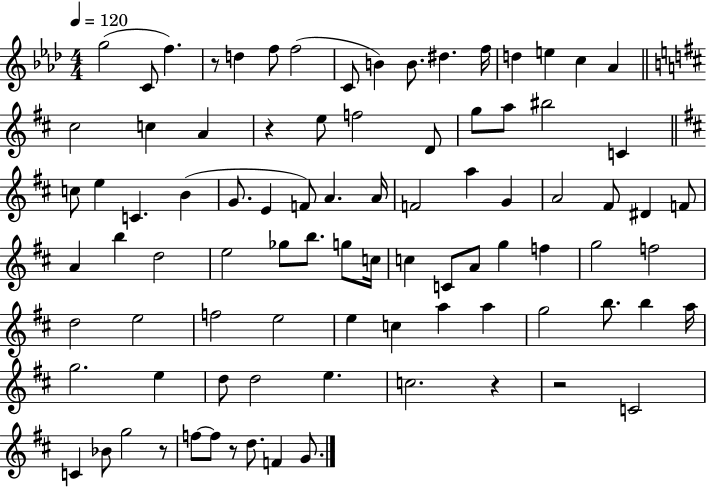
X:1
T:
M:4/4
L:1/8
Q:1/4=120
K:Ab
(g4 C f3) | z =d2 f (f4 | C =B2) =B3/2 ^d3 f/2 | =d2 =e2 c2 A2 ||
K:D
c4 =c2 A2 | z2 e =f4 D | g a ^b4 =C2 ||
K:D
=c e2 =C3 (B2 | G3/2 E2 =F) A3 A/2 | =F4 a2 G2 | A4 F ^D2 =F |
A2 b2 d4 | e4 _g b3/2 =g =c/2 | =c2 =C A g2 =f2 | g4 =f4 |
d4 e4 | =f4 e4 | e2 =c2 a2 a2 | g4 b3/2 b2 a/2 |
g6 e2 | d d4 e3 | =c6 z2 | z4 =C4 |
=C2 _B g4 z | =f- =f z d3/2 =F2 G3/2 |]